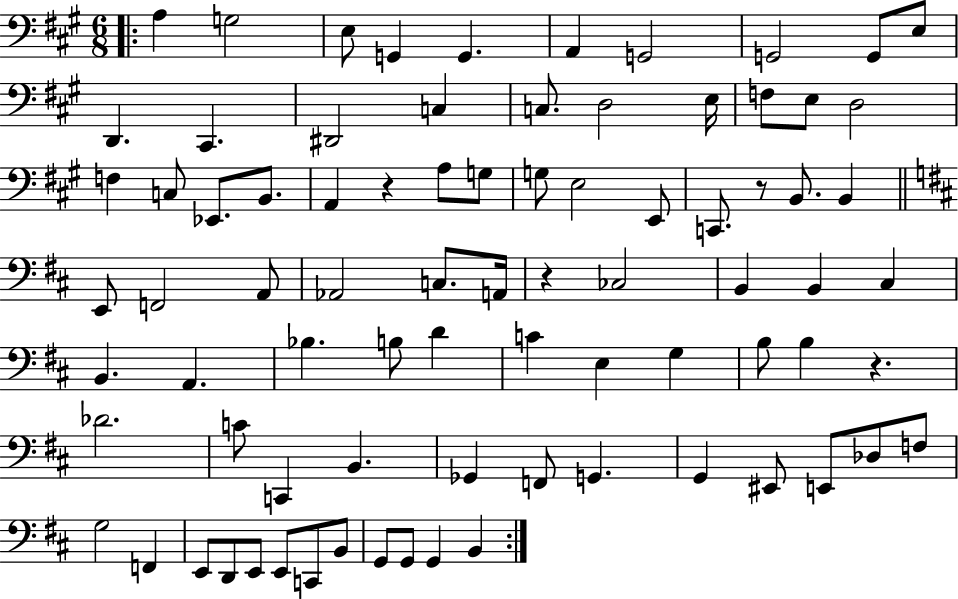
A3/q G3/h E3/e G2/q G2/q. A2/q G2/h G2/h G2/e E3/e D2/q. C#2/q. D#2/h C3/q C3/e. D3/h E3/s F3/e E3/e D3/h F3/q C3/e Eb2/e. B2/e. A2/q R/q A3/e G3/e G3/e E3/h E2/e C2/e. R/e B2/e. B2/q E2/e F2/h A2/e Ab2/h C3/e. A2/s R/q Cb3/h B2/q B2/q C#3/q B2/q. A2/q. Bb3/q. B3/e D4/q C4/q E3/q G3/q B3/e B3/q R/q. Db4/h. C4/e C2/q B2/q. Gb2/q F2/e G2/q. G2/q E#2/e E2/e Db3/e F3/e G3/h F2/q E2/e D2/e E2/e E2/e C2/e B2/e G2/e G2/e G2/q B2/q